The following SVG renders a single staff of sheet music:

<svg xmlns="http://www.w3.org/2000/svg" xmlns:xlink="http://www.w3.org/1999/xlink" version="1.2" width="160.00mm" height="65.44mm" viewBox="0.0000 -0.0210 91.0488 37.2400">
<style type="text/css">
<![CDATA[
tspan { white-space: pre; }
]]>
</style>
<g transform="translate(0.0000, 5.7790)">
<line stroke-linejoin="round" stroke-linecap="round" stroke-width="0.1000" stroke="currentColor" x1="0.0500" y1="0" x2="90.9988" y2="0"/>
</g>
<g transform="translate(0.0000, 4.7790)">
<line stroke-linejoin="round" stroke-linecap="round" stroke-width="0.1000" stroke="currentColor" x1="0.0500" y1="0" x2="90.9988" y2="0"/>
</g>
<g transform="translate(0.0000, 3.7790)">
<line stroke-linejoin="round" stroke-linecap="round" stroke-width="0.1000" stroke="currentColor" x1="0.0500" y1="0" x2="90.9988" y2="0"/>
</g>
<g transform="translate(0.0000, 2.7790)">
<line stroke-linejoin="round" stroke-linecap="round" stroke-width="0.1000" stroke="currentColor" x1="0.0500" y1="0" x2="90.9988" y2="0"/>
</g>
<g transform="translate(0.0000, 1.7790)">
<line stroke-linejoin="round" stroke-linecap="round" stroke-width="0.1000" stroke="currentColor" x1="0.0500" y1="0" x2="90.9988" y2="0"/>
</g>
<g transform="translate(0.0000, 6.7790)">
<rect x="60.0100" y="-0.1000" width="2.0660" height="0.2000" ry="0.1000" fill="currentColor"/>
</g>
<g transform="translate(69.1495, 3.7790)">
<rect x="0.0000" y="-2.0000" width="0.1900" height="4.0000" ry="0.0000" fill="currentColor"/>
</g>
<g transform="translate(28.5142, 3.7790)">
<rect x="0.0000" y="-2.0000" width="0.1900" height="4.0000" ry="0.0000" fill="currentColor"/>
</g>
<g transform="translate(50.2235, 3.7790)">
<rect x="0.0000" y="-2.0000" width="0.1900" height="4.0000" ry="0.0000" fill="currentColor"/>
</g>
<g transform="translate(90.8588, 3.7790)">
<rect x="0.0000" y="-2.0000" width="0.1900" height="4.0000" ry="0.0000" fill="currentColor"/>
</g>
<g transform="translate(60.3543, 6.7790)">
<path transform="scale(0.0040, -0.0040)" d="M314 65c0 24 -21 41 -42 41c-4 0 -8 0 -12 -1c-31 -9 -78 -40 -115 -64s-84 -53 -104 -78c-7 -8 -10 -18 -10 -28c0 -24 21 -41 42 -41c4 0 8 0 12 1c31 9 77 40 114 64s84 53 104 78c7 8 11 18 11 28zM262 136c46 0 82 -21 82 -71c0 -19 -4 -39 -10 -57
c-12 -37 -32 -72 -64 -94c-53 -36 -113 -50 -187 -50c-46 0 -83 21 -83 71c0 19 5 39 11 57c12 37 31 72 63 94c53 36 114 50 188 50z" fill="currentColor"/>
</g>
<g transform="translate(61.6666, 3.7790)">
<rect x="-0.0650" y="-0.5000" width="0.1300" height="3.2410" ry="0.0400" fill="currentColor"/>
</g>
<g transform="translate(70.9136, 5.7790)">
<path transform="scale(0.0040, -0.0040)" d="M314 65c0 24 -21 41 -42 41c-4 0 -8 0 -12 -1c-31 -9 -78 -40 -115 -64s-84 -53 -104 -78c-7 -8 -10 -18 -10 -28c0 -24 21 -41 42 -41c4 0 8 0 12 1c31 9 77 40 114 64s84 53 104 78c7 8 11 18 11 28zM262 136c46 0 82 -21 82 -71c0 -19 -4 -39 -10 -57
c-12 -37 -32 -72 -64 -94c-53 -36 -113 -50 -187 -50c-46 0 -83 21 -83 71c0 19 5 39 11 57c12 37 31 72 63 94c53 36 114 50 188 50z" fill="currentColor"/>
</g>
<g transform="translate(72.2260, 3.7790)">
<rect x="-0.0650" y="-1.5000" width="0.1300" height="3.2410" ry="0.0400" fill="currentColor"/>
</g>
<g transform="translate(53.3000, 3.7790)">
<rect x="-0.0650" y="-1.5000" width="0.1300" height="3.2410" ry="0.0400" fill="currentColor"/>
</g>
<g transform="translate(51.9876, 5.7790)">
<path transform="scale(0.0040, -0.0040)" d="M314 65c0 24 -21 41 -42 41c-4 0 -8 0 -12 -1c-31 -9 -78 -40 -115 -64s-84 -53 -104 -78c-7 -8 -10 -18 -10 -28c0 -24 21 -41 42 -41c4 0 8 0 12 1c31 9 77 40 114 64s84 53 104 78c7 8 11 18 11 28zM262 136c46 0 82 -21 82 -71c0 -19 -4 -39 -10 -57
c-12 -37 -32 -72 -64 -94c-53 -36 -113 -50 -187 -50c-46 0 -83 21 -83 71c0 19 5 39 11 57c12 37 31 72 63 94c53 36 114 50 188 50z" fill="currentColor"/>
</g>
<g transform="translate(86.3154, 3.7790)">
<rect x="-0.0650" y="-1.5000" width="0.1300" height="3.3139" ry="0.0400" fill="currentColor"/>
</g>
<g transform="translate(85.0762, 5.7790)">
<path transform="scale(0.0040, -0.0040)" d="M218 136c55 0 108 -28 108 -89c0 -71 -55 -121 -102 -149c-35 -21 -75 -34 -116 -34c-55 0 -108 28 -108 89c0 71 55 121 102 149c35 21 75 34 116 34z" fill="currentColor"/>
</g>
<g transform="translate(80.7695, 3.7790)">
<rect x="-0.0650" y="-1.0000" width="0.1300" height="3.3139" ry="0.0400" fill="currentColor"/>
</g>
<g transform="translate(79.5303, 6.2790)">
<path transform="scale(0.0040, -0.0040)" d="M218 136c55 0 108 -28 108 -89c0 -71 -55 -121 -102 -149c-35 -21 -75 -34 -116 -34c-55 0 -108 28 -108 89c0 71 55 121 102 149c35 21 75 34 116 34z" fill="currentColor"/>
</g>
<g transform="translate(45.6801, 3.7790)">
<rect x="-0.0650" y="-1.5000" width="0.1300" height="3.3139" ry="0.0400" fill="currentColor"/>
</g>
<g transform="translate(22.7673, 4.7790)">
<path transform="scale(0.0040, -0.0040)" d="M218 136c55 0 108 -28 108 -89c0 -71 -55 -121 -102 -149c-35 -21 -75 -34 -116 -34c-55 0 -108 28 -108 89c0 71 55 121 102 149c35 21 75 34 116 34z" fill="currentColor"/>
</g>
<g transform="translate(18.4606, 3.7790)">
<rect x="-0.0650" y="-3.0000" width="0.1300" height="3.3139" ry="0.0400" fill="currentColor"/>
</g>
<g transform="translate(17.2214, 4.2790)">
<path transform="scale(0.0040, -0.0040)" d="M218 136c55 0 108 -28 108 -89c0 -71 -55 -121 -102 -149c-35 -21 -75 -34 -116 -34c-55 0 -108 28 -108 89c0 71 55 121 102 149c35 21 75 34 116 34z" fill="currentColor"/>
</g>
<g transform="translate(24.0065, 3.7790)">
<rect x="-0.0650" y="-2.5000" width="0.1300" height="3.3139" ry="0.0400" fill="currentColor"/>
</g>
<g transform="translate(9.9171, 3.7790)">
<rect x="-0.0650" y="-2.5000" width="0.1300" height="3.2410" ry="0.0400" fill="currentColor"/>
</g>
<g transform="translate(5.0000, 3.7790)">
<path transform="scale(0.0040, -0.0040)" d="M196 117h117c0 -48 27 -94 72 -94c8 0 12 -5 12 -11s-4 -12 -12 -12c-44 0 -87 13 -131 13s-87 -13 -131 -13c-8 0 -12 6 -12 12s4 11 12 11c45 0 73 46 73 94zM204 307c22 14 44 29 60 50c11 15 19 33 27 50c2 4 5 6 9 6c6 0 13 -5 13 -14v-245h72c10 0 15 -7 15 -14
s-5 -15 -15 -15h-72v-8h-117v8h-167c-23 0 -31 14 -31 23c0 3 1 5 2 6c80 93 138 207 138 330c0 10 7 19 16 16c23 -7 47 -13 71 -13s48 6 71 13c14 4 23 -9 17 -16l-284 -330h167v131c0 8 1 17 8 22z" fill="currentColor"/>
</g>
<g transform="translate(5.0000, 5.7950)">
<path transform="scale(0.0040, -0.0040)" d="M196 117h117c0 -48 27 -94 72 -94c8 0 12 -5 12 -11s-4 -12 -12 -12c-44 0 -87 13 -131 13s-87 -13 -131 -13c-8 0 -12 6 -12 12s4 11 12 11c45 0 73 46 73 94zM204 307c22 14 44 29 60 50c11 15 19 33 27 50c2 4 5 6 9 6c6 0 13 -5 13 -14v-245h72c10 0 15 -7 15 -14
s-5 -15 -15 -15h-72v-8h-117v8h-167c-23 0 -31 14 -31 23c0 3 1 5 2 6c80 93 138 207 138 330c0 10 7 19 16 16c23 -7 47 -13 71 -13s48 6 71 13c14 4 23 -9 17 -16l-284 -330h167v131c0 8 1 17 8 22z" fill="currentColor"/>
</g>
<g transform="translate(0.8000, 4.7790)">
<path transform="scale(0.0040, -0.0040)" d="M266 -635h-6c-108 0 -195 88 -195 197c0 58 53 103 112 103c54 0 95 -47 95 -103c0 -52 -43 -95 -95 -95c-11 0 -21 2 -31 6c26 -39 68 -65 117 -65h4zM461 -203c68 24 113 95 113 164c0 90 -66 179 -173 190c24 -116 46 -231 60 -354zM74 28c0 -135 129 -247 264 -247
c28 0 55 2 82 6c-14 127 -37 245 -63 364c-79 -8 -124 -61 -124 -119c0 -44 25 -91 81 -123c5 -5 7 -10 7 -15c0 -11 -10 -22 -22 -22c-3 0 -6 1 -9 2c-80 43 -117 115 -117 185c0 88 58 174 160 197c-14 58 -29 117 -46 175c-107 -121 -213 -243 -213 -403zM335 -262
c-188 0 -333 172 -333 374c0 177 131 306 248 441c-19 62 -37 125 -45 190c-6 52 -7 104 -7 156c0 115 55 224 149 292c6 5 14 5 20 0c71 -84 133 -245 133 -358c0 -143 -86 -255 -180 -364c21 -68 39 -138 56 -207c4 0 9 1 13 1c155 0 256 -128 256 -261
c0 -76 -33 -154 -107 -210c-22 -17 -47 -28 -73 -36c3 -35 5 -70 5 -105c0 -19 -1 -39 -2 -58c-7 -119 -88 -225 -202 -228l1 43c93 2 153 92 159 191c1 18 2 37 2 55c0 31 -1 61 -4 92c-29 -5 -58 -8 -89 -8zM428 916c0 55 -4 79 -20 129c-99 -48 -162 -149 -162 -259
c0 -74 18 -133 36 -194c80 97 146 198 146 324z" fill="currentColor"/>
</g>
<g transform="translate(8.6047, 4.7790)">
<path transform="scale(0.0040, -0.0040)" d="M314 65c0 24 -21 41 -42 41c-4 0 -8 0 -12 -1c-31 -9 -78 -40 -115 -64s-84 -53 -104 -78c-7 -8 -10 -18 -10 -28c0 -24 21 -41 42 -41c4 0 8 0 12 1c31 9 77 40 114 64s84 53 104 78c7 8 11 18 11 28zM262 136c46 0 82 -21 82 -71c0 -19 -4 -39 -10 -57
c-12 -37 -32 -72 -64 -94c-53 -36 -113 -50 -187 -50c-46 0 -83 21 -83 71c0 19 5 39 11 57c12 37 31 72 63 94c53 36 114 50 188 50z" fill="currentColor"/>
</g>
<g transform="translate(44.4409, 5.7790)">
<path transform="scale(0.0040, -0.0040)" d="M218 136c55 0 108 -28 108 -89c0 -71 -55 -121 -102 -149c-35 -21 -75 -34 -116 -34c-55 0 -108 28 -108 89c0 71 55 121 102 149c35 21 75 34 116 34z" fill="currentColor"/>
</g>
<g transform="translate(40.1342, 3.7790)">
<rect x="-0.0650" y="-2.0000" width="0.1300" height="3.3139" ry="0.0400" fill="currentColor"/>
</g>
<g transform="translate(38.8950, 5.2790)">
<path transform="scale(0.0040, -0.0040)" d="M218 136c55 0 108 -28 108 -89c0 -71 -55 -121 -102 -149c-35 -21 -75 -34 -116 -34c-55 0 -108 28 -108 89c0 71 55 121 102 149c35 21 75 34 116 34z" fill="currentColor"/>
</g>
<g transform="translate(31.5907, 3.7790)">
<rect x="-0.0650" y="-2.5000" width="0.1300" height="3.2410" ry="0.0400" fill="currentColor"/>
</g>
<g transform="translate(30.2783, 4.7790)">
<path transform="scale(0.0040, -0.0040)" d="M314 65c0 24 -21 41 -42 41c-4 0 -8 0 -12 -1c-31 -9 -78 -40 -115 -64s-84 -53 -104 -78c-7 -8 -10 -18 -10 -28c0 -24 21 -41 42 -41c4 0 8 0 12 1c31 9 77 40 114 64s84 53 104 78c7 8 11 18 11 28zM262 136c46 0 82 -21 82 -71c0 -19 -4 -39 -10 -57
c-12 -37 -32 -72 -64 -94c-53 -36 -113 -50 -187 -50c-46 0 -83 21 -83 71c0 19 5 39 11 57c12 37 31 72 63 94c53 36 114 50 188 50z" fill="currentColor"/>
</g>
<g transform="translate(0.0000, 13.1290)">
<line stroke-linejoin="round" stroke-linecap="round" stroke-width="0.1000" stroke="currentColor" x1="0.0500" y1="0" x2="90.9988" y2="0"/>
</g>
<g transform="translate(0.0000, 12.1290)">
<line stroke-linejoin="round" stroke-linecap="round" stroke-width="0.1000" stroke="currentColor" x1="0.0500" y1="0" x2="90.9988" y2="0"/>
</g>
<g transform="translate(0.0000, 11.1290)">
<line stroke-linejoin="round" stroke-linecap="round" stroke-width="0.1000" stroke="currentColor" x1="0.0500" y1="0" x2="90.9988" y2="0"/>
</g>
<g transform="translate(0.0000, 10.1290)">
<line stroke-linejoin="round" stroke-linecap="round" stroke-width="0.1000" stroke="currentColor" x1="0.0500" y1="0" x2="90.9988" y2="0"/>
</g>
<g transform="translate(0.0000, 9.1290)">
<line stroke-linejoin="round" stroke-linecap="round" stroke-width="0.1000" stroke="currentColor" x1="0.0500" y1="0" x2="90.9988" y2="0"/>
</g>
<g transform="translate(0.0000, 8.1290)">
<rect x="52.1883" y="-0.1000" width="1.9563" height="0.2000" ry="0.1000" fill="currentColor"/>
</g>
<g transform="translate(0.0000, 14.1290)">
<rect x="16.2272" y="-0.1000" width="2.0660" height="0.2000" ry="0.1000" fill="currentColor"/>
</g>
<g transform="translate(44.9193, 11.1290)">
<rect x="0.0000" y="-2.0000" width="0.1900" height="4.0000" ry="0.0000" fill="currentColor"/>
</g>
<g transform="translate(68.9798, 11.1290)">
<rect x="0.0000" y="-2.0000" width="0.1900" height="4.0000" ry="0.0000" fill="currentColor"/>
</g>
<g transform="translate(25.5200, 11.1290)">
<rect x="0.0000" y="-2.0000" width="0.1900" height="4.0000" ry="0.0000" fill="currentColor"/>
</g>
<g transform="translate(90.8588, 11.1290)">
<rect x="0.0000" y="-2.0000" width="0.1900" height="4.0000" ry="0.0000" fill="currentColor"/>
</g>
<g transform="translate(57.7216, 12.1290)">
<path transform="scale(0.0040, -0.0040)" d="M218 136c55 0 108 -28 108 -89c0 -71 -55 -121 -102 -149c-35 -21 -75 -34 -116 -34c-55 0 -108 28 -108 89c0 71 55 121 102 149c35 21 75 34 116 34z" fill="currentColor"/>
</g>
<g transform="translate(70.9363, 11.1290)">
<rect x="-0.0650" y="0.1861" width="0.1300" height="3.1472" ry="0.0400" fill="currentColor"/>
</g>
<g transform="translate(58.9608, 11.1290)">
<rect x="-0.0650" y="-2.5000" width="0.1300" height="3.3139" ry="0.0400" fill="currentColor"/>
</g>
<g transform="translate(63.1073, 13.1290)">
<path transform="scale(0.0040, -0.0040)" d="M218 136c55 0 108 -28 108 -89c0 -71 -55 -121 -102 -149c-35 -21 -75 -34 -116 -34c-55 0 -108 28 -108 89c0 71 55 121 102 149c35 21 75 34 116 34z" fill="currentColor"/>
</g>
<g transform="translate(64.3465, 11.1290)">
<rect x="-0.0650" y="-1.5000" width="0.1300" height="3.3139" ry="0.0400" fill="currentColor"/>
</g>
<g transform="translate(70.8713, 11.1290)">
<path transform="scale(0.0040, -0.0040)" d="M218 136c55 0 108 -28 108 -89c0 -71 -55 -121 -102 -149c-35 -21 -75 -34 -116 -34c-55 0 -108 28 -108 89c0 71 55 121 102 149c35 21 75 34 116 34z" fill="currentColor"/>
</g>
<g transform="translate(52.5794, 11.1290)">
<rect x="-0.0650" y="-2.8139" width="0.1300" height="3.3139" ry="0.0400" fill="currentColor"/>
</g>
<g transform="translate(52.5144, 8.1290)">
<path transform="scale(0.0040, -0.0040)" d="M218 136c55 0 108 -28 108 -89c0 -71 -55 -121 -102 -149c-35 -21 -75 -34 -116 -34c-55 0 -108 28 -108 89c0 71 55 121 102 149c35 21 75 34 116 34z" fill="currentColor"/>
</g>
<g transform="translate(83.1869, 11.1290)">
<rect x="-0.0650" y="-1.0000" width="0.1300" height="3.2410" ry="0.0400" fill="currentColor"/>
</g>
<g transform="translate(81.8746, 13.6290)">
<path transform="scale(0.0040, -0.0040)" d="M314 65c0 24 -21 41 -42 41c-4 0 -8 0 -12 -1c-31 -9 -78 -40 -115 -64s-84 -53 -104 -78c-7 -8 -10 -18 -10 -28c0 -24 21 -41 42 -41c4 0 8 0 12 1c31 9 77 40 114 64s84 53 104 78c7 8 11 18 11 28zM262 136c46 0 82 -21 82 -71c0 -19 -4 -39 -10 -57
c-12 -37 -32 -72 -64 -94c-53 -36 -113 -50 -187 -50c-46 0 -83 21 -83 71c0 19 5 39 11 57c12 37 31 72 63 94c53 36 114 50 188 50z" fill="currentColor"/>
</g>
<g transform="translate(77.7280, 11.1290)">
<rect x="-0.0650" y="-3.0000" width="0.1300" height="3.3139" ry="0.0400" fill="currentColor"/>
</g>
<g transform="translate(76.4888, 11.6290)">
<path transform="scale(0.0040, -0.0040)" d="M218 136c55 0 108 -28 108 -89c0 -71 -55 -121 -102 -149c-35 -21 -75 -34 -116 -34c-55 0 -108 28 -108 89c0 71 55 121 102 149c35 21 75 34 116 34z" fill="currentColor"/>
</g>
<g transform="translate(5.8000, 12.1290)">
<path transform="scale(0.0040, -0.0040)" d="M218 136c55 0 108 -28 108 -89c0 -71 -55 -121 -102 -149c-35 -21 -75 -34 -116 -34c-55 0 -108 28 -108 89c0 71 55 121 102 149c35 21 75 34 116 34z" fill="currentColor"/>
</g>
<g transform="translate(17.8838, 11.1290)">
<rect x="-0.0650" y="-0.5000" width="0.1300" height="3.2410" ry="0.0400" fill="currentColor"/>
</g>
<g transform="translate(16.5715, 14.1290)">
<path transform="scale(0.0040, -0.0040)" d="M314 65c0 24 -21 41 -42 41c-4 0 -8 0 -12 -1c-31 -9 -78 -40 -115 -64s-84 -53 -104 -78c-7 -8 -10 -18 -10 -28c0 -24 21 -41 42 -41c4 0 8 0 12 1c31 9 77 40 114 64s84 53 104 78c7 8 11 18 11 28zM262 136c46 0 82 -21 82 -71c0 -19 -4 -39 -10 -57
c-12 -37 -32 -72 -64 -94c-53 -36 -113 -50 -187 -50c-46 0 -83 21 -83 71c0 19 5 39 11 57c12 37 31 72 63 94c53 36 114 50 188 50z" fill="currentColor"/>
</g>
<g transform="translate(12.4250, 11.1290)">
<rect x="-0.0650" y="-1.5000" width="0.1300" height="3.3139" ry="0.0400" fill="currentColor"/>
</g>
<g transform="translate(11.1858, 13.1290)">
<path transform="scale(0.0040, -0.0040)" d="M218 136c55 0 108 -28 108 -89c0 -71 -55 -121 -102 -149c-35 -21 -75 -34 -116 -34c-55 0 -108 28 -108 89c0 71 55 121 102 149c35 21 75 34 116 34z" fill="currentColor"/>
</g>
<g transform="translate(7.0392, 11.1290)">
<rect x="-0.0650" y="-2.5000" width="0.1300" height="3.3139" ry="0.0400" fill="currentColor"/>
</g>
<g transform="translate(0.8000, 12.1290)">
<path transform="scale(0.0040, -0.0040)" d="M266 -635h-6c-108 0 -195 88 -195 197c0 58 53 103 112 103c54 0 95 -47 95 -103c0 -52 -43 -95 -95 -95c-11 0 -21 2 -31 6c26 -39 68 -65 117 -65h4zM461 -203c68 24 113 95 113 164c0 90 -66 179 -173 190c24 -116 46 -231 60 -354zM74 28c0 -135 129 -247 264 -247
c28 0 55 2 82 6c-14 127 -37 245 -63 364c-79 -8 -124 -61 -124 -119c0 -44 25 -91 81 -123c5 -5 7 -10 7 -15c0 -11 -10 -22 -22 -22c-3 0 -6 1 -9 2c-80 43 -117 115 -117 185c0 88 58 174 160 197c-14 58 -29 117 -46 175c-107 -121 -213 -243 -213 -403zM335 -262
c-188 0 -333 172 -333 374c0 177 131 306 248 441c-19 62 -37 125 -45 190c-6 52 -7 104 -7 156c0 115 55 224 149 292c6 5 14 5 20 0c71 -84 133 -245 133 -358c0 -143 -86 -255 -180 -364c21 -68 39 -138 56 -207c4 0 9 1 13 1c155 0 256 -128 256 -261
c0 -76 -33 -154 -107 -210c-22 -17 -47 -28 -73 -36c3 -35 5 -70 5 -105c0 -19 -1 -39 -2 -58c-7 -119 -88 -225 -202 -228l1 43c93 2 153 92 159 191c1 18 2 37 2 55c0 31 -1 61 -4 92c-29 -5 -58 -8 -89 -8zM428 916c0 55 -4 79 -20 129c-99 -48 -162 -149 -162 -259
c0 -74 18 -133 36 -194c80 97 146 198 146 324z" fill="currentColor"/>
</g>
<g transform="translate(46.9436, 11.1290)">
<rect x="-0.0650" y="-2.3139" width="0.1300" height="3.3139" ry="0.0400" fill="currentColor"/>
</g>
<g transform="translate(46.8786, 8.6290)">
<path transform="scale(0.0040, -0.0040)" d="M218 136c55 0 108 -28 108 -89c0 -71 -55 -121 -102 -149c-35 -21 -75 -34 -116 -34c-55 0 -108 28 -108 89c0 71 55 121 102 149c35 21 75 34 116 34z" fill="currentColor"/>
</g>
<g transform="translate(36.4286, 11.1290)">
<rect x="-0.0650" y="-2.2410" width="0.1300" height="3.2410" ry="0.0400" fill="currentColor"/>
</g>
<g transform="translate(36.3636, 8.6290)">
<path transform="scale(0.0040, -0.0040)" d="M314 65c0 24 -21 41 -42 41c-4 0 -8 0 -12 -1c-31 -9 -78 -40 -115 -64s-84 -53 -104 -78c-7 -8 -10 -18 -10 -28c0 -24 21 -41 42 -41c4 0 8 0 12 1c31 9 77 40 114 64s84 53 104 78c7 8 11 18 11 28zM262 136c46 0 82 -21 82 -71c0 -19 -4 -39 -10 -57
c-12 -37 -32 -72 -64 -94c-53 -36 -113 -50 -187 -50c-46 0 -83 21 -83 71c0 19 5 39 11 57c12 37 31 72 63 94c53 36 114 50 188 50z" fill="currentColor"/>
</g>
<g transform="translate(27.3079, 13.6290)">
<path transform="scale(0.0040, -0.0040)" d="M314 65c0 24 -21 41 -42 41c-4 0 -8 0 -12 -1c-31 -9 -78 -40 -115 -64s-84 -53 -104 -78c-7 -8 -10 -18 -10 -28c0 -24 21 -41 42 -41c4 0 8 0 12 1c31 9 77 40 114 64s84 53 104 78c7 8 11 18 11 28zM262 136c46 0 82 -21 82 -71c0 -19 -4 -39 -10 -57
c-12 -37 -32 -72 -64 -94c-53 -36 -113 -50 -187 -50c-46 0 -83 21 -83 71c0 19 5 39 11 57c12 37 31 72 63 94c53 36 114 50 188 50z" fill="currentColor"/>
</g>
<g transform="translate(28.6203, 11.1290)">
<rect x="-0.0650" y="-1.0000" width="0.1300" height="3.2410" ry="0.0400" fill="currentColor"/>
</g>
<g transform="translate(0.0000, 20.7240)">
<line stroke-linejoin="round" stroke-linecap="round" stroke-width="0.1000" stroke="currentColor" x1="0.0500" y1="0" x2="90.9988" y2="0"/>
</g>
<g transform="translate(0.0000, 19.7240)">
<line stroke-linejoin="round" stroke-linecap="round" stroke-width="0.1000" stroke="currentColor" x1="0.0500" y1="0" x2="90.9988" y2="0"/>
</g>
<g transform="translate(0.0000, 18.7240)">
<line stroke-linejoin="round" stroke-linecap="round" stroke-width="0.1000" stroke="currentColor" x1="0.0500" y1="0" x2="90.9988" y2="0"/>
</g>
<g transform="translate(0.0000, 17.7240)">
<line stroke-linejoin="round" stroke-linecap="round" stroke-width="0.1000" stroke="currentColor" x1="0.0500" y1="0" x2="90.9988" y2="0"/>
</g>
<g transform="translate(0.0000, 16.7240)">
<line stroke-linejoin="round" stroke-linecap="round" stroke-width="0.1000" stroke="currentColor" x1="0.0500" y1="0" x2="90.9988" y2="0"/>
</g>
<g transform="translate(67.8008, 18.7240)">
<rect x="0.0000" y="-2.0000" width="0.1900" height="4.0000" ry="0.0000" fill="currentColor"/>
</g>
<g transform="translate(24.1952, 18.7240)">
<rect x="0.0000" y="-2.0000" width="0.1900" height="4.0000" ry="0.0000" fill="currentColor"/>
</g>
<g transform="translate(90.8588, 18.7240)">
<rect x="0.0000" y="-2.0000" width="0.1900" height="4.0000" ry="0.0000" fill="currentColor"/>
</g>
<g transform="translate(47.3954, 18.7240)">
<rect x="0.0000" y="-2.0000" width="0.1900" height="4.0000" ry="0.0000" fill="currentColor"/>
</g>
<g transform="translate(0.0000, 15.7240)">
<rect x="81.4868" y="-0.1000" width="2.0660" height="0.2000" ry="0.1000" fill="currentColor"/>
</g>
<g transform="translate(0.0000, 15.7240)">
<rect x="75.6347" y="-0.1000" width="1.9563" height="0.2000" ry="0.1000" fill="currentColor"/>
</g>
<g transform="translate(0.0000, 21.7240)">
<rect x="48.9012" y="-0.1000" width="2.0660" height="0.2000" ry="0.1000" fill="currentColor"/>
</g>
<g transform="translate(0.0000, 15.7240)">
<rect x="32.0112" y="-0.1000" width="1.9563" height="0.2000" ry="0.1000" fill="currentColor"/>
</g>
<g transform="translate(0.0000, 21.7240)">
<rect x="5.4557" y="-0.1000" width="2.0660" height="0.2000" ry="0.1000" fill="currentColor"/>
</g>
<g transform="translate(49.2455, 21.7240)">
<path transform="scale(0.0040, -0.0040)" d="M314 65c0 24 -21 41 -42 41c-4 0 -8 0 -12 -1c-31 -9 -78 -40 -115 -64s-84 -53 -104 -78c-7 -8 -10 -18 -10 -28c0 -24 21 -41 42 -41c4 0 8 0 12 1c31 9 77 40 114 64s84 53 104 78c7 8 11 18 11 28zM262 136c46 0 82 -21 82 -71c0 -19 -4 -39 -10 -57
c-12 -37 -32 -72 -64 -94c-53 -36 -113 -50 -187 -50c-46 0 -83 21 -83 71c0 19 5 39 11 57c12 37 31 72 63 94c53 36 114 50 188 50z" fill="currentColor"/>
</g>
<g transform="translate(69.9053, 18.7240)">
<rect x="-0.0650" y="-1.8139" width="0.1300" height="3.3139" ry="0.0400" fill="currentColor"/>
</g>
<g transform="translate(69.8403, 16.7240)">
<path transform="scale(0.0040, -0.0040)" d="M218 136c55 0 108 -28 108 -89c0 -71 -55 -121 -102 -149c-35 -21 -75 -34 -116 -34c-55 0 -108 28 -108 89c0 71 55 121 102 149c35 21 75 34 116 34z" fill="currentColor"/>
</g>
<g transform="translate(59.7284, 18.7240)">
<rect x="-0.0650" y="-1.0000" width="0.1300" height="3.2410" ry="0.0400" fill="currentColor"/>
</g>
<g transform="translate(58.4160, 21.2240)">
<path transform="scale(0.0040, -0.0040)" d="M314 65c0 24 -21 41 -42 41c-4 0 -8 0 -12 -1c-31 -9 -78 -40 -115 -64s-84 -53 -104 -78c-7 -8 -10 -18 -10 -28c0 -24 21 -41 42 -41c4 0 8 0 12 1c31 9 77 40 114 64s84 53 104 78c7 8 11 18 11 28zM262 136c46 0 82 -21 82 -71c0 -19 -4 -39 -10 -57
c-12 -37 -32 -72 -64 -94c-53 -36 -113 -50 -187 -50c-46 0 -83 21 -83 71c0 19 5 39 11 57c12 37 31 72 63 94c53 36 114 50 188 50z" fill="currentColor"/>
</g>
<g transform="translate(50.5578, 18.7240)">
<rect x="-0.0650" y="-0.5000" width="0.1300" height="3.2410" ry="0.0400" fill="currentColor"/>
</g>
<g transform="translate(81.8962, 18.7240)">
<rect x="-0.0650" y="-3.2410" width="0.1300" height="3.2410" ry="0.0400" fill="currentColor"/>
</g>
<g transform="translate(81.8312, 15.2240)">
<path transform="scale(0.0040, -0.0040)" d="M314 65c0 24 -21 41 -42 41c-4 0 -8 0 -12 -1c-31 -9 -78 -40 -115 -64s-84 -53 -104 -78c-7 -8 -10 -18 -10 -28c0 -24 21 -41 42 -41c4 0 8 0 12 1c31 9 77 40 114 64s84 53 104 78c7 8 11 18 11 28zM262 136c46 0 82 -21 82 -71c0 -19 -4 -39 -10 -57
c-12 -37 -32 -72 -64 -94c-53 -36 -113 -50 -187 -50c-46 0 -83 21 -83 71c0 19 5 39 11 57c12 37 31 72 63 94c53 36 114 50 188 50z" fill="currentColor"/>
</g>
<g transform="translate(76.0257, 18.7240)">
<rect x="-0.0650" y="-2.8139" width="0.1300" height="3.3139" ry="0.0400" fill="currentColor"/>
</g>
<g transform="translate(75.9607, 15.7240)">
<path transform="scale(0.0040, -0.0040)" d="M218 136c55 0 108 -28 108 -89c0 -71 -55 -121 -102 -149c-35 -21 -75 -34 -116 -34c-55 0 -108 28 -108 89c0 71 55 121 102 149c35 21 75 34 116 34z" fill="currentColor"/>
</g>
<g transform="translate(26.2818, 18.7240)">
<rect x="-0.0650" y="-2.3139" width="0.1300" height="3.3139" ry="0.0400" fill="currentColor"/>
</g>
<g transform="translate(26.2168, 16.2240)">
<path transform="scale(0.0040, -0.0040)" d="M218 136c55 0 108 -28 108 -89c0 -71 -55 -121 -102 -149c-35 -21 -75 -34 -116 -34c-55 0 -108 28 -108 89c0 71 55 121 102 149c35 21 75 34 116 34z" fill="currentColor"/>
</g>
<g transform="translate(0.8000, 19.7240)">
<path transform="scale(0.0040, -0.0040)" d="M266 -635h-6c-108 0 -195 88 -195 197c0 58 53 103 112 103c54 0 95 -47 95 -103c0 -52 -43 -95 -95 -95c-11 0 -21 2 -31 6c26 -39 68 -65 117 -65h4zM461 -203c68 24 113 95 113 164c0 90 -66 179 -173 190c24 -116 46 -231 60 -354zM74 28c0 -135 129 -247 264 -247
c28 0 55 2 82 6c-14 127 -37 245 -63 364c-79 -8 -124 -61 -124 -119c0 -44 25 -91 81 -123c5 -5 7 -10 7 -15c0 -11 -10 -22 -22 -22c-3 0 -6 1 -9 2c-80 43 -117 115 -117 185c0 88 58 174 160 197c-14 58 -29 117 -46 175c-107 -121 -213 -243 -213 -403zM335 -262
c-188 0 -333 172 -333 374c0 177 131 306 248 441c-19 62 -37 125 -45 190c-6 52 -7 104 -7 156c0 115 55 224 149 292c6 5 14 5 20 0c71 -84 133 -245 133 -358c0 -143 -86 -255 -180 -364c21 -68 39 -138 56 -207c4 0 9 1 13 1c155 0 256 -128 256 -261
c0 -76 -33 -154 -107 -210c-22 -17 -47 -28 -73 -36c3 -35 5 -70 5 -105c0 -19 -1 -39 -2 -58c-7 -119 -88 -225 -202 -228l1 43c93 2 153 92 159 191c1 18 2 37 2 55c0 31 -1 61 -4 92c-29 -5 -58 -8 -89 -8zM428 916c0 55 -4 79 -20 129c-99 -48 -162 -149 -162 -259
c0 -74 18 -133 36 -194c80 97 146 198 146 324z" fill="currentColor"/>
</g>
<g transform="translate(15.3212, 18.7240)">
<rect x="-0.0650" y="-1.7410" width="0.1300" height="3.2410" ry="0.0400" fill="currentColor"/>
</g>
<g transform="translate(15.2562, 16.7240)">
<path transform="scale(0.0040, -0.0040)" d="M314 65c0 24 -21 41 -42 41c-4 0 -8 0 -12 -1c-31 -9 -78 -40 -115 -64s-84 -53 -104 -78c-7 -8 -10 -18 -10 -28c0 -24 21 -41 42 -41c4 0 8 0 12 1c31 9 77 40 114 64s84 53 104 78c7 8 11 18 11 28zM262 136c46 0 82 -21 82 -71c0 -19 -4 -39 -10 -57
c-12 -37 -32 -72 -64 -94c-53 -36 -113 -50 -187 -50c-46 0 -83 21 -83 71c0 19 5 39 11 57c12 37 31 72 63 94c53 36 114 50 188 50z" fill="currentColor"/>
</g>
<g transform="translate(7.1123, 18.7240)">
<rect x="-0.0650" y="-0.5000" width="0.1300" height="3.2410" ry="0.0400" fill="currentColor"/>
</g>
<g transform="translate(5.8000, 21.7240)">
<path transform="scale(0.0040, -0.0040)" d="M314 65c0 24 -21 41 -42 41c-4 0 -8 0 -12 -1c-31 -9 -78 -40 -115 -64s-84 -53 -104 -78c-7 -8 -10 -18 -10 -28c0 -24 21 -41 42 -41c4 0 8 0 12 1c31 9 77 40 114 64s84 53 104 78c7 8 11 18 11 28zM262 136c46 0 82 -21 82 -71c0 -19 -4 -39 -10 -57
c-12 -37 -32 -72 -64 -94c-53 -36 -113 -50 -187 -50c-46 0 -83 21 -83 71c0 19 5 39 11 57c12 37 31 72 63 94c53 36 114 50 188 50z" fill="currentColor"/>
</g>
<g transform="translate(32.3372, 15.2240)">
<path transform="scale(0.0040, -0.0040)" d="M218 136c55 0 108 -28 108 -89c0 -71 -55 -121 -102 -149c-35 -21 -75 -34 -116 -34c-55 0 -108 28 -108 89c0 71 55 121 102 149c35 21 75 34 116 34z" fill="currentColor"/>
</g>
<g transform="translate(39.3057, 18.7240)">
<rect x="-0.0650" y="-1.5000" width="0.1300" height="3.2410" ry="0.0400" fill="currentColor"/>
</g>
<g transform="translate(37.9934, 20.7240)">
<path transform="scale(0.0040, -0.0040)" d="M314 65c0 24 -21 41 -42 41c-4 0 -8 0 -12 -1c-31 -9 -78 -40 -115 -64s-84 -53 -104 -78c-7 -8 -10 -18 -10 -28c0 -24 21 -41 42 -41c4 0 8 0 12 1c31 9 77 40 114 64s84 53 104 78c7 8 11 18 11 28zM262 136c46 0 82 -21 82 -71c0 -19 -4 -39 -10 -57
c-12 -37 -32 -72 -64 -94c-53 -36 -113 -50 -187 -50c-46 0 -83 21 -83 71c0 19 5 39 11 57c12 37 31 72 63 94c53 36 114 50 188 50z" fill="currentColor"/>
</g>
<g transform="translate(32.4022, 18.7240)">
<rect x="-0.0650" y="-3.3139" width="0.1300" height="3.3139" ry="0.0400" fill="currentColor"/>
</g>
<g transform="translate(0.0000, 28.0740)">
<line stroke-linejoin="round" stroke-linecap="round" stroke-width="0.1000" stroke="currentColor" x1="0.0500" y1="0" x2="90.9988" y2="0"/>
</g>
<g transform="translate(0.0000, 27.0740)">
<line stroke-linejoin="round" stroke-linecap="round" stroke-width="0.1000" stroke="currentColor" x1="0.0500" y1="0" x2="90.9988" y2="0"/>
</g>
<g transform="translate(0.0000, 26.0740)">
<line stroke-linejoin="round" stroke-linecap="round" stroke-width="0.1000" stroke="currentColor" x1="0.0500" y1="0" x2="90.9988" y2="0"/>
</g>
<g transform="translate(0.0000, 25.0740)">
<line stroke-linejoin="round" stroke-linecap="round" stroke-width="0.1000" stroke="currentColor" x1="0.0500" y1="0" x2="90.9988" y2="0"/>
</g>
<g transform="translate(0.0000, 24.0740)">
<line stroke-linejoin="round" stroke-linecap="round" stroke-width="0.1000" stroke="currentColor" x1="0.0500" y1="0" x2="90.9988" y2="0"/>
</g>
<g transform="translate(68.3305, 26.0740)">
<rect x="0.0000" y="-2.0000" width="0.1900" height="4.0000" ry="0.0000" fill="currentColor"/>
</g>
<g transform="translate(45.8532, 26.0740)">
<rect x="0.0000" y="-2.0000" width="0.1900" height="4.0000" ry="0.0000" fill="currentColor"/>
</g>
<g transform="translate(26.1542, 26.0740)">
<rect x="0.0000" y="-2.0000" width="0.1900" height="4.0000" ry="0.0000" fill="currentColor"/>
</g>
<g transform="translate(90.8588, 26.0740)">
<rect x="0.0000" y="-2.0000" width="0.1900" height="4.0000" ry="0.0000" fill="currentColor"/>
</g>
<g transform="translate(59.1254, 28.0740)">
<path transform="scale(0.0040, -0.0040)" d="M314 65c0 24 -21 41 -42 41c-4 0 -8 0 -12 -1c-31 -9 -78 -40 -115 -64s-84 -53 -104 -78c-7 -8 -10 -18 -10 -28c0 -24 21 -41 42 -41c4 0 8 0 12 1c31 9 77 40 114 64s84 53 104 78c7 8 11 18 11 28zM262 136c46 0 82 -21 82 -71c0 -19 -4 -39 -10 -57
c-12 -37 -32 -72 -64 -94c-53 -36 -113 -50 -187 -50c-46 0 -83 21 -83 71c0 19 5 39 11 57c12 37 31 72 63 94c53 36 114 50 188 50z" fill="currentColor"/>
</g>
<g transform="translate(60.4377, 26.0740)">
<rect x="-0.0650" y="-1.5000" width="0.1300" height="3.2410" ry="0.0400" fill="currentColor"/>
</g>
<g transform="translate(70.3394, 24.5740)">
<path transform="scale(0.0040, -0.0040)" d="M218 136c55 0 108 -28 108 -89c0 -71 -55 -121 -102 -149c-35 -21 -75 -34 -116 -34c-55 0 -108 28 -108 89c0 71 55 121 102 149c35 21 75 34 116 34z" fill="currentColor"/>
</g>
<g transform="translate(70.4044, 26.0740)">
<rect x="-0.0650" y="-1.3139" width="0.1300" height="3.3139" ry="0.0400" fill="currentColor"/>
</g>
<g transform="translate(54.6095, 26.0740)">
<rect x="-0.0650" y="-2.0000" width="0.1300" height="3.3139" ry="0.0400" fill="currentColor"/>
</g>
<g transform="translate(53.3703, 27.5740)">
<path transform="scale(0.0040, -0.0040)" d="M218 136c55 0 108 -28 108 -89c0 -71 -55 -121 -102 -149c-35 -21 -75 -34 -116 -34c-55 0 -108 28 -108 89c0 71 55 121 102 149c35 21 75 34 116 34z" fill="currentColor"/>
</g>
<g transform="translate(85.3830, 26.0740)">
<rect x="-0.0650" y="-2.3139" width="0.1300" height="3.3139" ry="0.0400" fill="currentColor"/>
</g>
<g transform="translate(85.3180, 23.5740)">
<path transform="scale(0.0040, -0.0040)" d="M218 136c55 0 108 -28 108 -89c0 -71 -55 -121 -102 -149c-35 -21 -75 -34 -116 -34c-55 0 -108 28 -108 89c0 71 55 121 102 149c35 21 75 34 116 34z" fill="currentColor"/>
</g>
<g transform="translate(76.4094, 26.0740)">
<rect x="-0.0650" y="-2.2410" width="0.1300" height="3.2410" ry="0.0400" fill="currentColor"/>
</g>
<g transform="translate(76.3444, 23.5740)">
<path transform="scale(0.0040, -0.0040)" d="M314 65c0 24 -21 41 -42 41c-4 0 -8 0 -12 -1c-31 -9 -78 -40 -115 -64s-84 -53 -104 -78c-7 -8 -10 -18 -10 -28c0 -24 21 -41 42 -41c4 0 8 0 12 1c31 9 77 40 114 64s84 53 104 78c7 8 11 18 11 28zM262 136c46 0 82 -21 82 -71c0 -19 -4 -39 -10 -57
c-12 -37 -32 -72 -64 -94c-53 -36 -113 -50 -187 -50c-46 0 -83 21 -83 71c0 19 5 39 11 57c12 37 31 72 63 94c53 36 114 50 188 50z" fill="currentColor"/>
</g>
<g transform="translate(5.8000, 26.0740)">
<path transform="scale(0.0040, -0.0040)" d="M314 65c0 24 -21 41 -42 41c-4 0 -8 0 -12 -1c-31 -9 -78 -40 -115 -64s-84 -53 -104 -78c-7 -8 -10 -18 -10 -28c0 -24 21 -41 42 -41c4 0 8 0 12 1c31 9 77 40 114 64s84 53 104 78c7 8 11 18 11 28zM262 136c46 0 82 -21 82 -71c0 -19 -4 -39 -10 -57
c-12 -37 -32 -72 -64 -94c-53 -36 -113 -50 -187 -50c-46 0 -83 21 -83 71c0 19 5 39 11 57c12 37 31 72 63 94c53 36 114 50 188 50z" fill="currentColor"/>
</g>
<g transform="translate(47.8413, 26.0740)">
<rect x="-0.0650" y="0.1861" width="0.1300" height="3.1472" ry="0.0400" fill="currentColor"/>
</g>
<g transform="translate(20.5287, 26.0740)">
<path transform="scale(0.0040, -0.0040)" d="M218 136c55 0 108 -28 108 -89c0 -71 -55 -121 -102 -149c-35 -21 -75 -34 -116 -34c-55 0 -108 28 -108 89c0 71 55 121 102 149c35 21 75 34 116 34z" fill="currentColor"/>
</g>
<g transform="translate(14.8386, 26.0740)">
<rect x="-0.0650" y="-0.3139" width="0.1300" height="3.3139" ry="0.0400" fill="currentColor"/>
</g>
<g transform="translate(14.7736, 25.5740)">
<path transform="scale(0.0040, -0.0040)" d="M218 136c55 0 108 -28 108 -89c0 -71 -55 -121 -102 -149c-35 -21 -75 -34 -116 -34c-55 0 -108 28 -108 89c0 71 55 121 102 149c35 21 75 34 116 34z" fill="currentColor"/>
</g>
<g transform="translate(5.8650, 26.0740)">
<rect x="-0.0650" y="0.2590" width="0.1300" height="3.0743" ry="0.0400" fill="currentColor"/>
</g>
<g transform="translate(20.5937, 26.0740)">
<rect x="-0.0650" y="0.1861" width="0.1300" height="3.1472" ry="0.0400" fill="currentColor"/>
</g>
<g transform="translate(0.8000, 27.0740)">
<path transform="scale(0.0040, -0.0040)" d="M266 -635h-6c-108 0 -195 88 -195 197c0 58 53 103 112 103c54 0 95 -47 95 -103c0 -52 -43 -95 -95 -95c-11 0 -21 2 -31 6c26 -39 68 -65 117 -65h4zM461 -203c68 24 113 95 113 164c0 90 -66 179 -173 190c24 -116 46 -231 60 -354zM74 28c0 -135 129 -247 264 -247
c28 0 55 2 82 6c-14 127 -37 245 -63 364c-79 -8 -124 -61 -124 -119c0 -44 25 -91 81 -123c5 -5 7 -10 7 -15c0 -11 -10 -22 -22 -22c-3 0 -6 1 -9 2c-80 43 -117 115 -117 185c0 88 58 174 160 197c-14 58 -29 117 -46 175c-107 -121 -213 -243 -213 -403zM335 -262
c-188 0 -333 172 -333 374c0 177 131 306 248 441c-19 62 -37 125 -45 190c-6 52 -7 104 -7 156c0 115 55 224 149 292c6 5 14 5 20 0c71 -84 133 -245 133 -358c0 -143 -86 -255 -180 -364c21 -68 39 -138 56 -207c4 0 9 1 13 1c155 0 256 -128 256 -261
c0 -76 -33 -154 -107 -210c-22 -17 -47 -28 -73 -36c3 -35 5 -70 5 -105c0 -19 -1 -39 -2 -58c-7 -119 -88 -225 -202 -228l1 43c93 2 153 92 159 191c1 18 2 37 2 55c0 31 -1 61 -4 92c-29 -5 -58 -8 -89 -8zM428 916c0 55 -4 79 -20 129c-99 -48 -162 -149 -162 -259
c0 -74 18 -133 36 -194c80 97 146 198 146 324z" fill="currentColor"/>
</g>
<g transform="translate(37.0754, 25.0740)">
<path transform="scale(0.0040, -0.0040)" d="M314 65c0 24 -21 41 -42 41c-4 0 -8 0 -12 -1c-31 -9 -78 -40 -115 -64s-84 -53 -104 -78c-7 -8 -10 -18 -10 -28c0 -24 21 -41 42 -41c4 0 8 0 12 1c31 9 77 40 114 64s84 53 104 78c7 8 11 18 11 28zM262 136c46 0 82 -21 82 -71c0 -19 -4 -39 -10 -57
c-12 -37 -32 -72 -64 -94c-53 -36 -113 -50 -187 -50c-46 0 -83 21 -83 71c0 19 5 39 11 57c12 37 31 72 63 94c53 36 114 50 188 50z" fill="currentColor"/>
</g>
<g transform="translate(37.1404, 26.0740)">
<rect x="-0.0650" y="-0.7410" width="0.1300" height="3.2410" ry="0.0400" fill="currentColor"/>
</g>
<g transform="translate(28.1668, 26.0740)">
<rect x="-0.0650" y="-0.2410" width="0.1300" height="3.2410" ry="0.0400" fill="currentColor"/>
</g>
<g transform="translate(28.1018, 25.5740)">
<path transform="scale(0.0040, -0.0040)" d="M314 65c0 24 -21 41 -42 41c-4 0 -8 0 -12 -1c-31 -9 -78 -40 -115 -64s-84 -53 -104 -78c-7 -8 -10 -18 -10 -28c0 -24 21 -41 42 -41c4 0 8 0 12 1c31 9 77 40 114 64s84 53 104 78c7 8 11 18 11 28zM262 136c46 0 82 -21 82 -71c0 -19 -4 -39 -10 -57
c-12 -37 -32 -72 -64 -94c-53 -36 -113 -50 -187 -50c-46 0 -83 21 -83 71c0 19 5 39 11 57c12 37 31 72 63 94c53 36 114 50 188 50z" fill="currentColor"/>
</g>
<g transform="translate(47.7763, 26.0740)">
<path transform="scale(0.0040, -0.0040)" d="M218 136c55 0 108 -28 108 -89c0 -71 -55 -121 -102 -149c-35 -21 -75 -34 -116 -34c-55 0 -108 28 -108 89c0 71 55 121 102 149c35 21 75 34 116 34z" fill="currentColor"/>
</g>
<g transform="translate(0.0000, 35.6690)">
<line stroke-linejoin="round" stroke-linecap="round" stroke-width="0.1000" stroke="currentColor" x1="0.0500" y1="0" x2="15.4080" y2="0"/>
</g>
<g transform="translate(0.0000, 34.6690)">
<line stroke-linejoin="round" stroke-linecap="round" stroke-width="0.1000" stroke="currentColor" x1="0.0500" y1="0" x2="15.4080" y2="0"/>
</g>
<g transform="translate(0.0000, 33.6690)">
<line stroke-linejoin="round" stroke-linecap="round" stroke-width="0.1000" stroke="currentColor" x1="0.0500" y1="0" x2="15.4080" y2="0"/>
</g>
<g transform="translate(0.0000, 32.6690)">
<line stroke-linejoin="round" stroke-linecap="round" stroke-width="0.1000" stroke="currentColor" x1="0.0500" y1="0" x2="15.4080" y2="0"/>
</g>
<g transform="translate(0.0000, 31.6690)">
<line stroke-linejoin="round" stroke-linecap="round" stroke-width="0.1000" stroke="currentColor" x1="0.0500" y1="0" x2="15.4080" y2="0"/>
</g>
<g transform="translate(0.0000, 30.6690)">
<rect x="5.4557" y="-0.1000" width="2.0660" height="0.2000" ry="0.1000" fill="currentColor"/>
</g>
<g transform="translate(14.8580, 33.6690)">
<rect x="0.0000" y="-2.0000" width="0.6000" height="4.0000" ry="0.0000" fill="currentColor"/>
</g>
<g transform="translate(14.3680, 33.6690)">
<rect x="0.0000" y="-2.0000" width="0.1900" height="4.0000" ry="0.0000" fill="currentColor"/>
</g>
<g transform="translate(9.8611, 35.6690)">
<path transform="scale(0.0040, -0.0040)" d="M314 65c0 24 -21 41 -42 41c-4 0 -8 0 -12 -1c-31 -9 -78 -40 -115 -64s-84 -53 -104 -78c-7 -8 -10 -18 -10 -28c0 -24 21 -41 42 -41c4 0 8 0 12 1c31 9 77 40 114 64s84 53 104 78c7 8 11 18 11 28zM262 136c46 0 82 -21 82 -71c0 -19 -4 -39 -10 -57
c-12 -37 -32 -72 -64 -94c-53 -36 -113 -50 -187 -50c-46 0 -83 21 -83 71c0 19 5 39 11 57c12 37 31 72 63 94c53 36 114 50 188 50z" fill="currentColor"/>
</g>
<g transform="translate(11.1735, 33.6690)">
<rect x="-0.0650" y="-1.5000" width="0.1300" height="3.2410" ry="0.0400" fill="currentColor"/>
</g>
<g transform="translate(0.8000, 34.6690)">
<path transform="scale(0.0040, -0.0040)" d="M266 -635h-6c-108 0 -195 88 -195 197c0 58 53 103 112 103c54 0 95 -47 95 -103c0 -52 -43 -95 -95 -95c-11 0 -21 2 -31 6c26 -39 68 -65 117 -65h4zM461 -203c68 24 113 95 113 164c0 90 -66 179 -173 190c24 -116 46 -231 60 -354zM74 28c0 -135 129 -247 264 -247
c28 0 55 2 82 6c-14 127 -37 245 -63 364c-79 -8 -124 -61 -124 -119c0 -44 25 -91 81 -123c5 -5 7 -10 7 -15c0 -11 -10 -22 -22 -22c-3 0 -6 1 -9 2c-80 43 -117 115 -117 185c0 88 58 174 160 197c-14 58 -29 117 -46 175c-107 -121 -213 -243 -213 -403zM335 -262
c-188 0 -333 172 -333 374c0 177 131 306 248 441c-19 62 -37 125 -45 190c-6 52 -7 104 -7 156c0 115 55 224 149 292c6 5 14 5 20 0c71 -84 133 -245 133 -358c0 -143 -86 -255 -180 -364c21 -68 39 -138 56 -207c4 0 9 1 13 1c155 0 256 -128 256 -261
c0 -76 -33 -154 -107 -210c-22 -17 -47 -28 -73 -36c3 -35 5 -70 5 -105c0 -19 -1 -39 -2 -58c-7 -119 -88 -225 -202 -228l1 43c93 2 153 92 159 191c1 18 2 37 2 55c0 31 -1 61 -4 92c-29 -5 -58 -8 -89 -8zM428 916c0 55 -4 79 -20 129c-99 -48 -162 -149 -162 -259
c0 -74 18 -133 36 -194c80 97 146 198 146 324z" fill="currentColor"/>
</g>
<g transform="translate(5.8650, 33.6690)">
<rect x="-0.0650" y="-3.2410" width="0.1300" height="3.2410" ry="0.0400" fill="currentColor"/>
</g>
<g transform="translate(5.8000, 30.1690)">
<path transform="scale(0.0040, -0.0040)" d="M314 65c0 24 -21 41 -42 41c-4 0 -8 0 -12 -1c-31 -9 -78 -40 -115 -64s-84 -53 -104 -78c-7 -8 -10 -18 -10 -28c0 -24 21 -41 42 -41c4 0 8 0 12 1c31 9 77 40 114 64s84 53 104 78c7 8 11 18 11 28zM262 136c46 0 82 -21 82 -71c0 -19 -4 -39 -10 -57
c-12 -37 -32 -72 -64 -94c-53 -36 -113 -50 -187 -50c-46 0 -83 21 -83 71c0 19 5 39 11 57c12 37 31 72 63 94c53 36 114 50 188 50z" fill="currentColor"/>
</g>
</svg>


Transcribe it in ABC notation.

X:1
T:
M:4/4
L:1/8
K:C
G4 A2 G2 | G4 F2 E2 | E4 C4 | E4 D2 E2 |
G2 E2 C4 | D4 g4 | g2 a2 G2 E2 | B2 A2 D4 |
C4 f4 | g2 b2 E4 | C4 D4 | f2 a2 b4 |
B4 c2 B2 | c4 d4 | B2 F2 E4 | e2 g4 g2 |
b4 E4 |]